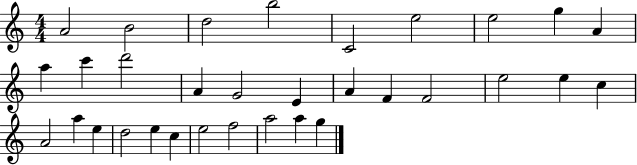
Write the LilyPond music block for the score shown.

{
  \clef treble
  \numericTimeSignature
  \time 4/4
  \key c \major
  a'2 b'2 | d''2 b''2 | c'2 e''2 | e''2 g''4 a'4 | \break a''4 c'''4 d'''2 | a'4 g'2 e'4 | a'4 f'4 f'2 | e''2 e''4 c''4 | \break a'2 a''4 e''4 | d''2 e''4 c''4 | e''2 f''2 | a''2 a''4 g''4 | \break \bar "|."
}